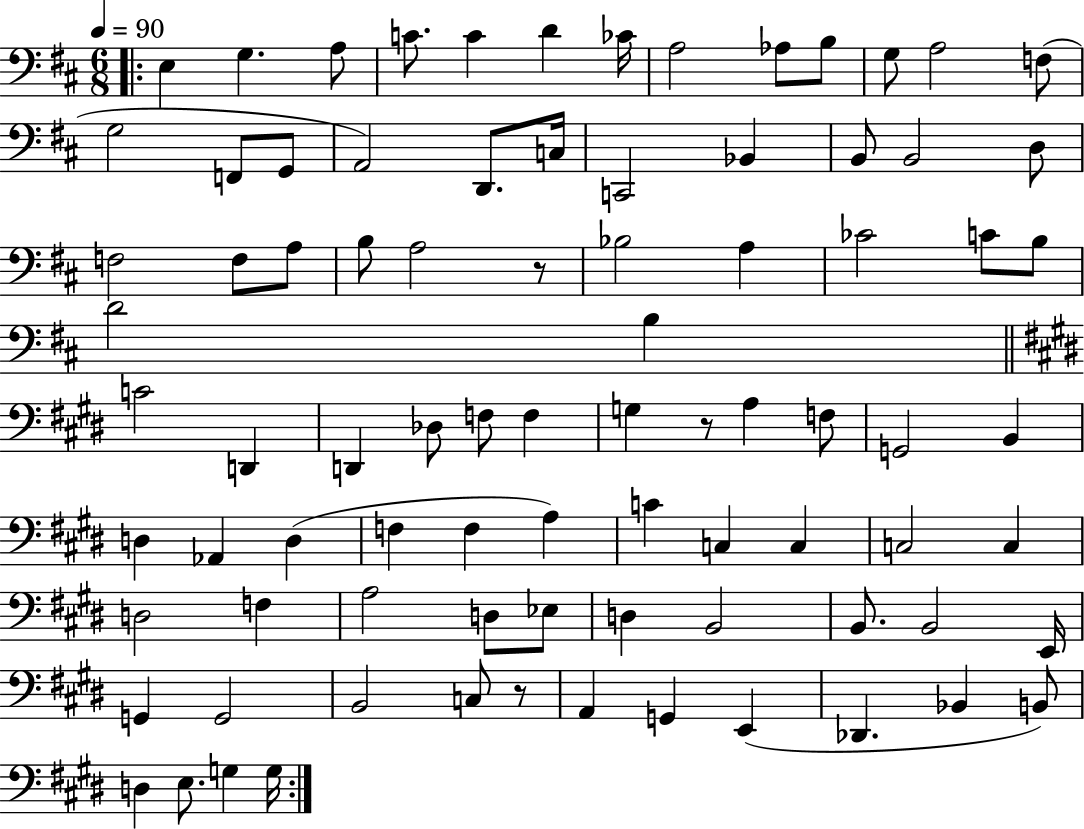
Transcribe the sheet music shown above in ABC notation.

X:1
T:
M:6/8
L:1/8
Q:1/4=90
K:D clef=bass
|: E,2 G,3 A, | =C3/2 =C2 D2 _C/2 | A,4 _A, B, | G, A,4 (=F, |
G,4 =F,, G,, | A,,4) D,,3/2 =C,/2 | =C,,4 _B,,2 | B,, B,,4 D, |
=F,4 =F, A, | B, A,4 z | _B,4 A,2 | _C4 =C B, |
D4 B,2 ||
K:E clef=bass
=C4 =D,,2 | =D,,2 _D, =F, =F,2 | =G,2 z A,2 =F, | =G,,4 B,,2 |
=D,2 _A,,2 (=D,2 | =F,2 =F,2 A,2) | =C2 =C,2 =C,2 | =C,4 =C,2 |
=D,4 =F,2 | A,4 =D, _E, | =D,2 B,,4 | B,,3/2 B,,4 E,,/2 |
=G,,2 =G,,4 | B,,4 =C, z | A,,2 =G,,2 (E,,2 | _D,,3 _B,,2 =B,,) |
=D,2 E,3/2 =G,2 =G,/2 :|